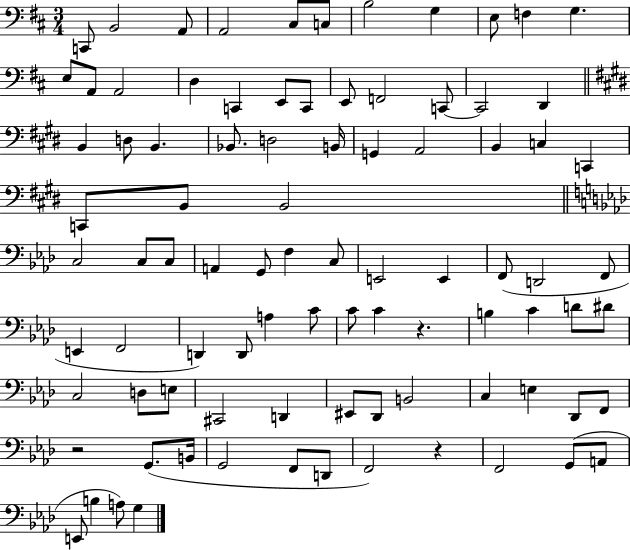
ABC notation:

X:1
T:
M:3/4
L:1/8
K:D clef=bass
=C,, B,,4 A,, | A,,4 C, =C, | B,4 G,2 | E, =F,2 G,3 |
E, A,, A,,4 | D,2 =C,,2 E,, =C,, | E,, =F,,4 =C,,- | =C,,4 D,,2 ||
K:E clef=bass
B,,2 =D, B,,3 | _B,,3/2 =D,4 =B,,/2 | =G,,2 A,,4 | B,,2 =C,2 =C,,2 |
=C,, B,, B,,4 ||
K:Fm clef=bass
C,4 C, C, | =A,,2 G,, F,2 C, | =E,,4 =E,,2 | (F,, =D,,4 F,, |
=E,,2 F,,4 | =D,,2) =D,, =A,2 C | C C2 z3 | =B,2 C2 =D ^D |
C,4 =D, =E, | ^C,,4 =D,,2 | ^E,, D,, =B,,4 | C,2 =E,2 D,, F,, |
z4 (G,,3/2 =B,,/2 | G,,4 F,, =D,, | F,,4) z2 | F,,4 (G,, =A,, |
=E,, =B,2 =A,) G,2 |]